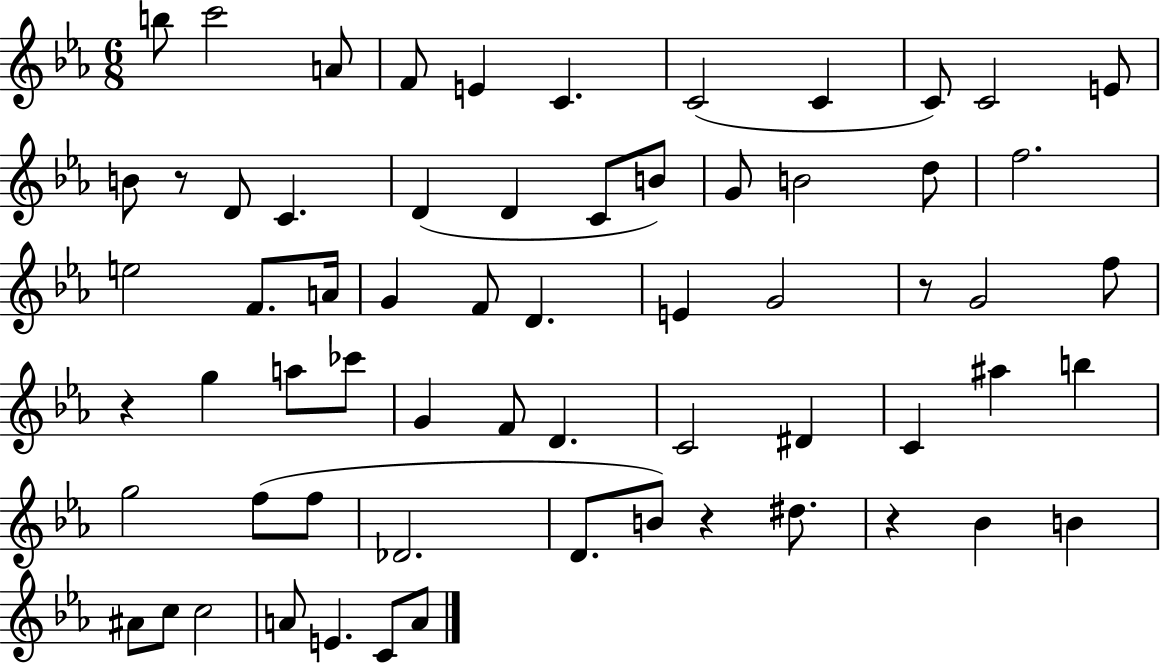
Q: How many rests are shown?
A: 5